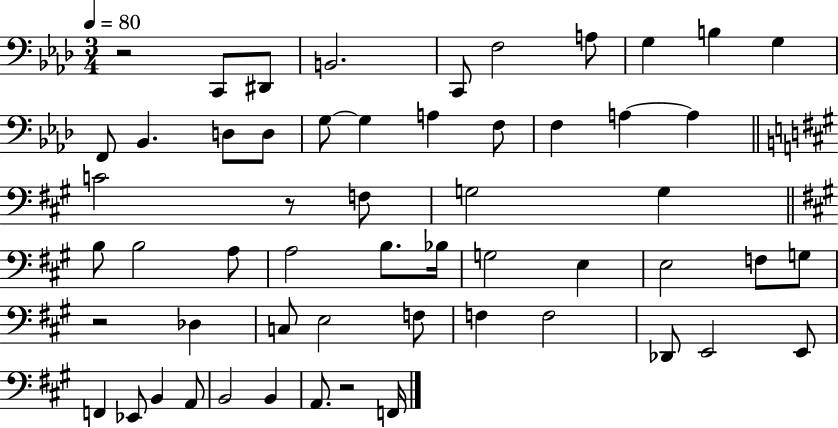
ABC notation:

X:1
T:
M:3/4
L:1/8
Q:1/4=80
K:Ab clef=bass
z4 C,, ^D,, | =B,,6 | C,, F,4 =A, | G,2 =B,2 G,2 |
F,, B,,3 =D, =D, | G,- G,2 =A,2 F, | F,2 =A,2- =A,2 ||
K:A clef=bass
=C4 z =F, | =G,4 =G,2 ||
K:A clef=bass
B, B,4 A, | A,4 B,3/2 _B,/2 | =G,4 E,2 | E,4 =F, =G, |
z4 _D,2 | =C, E,4 =F, | =F,2 =F,4 | _D,, E,,4 E,, |
=F,,2 _E,, B,,2 A,, | B,,4 B,,2 | A,,3/2 z4 =F,,/2 |]